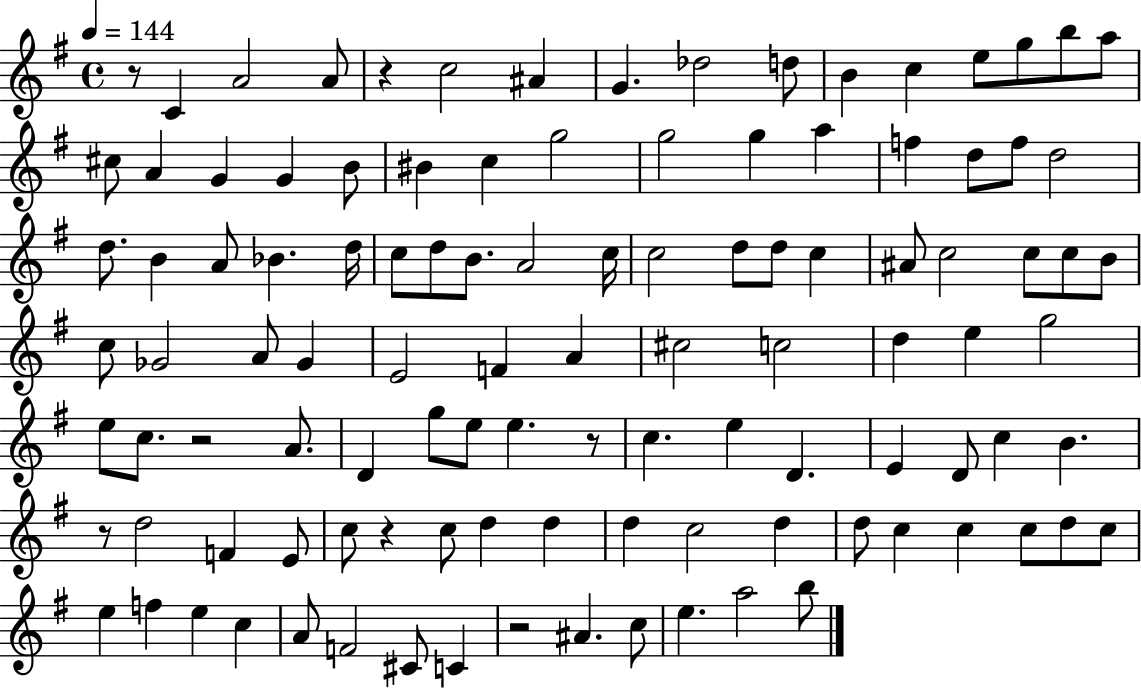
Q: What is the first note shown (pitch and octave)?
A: C4